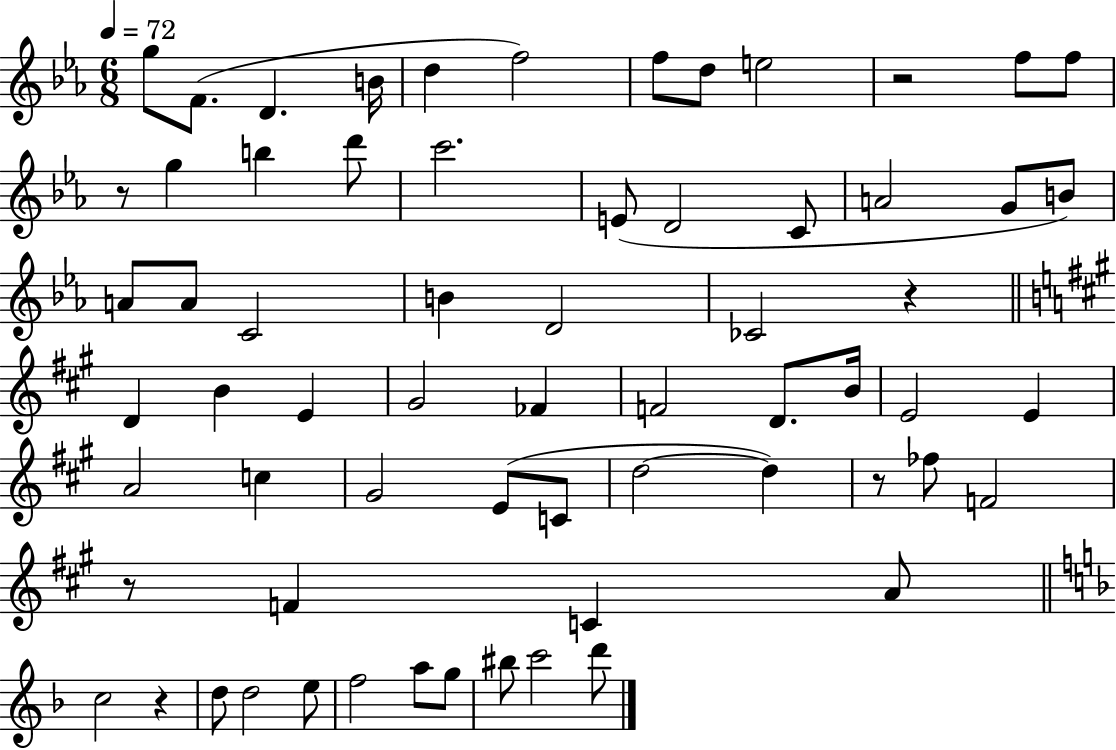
G5/e F4/e. D4/q. B4/s D5/q F5/h F5/e D5/e E5/h R/h F5/e F5/e R/e G5/q B5/q D6/e C6/h. E4/e D4/h C4/e A4/h G4/e B4/e A4/e A4/e C4/h B4/q D4/h Cb4/h R/q D4/q B4/q E4/q G#4/h Fb4/q F4/h D4/e. B4/s E4/h E4/q A4/h C5/q G#4/h E4/e C4/e D5/h D5/q R/e Fb5/e F4/h R/e F4/q C4/q A4/e C5/h R/q D5/e D5/h E5/e F5/h A5/e G5/e B#5/e C6/h D6/e